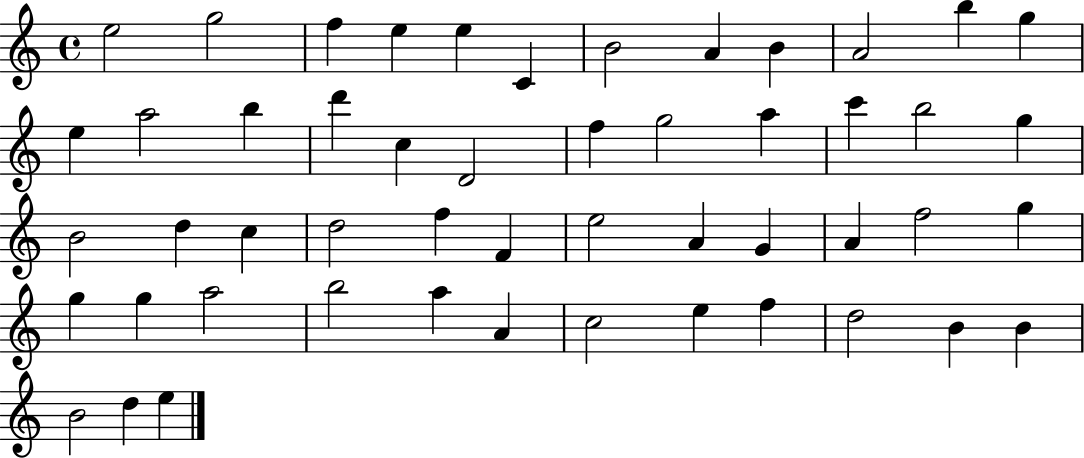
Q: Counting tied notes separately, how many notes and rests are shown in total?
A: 51